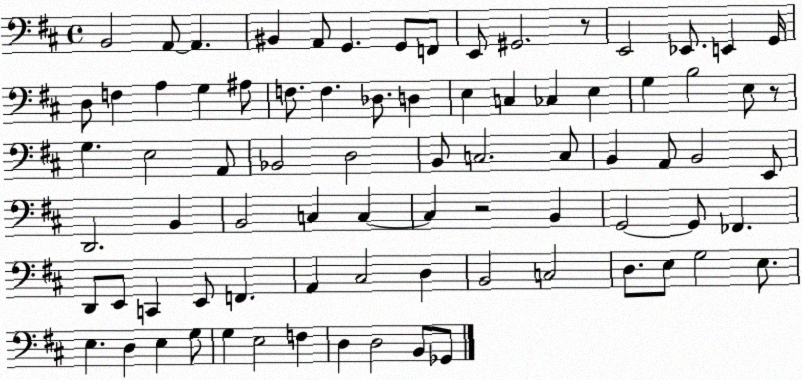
X:1
T:
M:C
L:1/8
K:D clef=bass
B,,4 A,,- A,,3 | ^B,,2 A,, G,,3 G,, =F,, | E,, ^G,,6 z | E,,4 _E,,3/2 =E,,2 G,,/2 |
D, =F,2 A,2 G,2 ^A, | =F,3/2 =F,3 _D,3/2 =D,2 | E,2 =C,2 _C,2 E,2 | G,2 B,4 E, z |
G,3 E,4 A,, | _B,,4 D,4 | B,, =C,6 =C, | B,,2 A,, B,,4 E,, |
D,,6 B,,2 | B,,4 =C,2 =C,2- | =C,2 z4 B,,2 | G,,4- G,, _F,,3 |
D,, E,, =C,,2 E,, =F,,3 | A,,2 C,4 D,2 | B,,4 =C,4 | D,3/2 E, G,4 E,3/2 |
E,3 D,2 E,2 G, | G,2 E,4 =F,2 | D,2 D,4 B,, _G,, |]